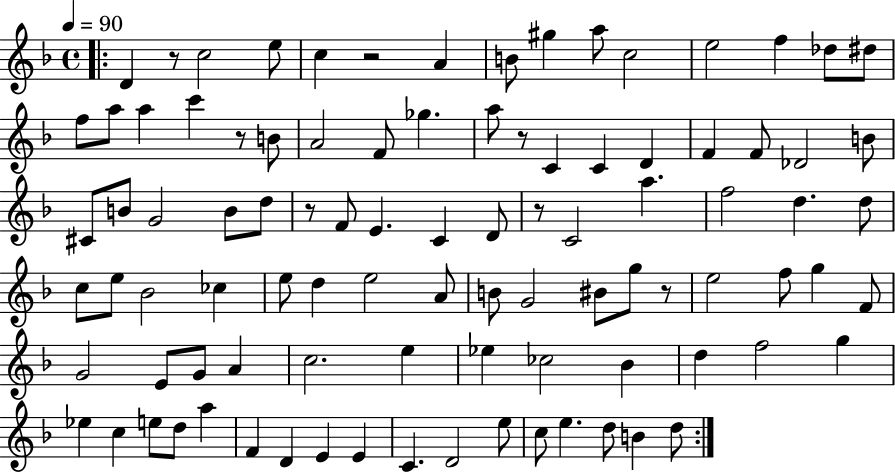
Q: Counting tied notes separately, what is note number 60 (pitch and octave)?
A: G4